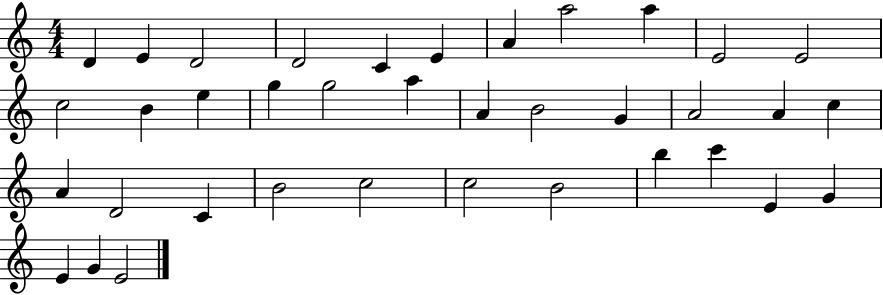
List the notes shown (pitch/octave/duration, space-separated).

D4/q E4/q D4/h D4/h C4/q E4/q A4/q A5/h A5/q E4/h E4/h C5/h B4/q E5/q G5/q G5/h A5/q A4/q B4/h G4/q A4/h A4/q C5/q A4/q D4/h C4/q B4/h C5/h C5/h B4/h B5/q C6/q E4/q G4/q E4/q G4/q E4/h